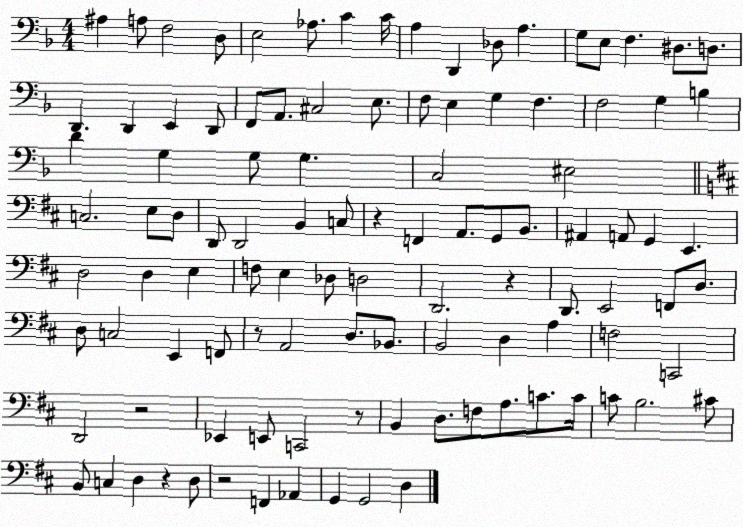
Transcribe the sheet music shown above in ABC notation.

X:1
T:
M:4/4
L:1/8
K:F clef=bass
^A,2 =A, F,4 D, | E,4 _A,3/2 C2 C/2 | A,2 D,,2 _D, A,3 | G, E, F,3 ^D,3/2 =D,3/2 |
D,,3 D,,2 E,,2 D,, | F,, A,,3/2 ^C,4 E,3/2 | F, E,2 G,2 F,3 | F,4 G,2 =B,2 |
D2 G,2 G, G,3 | C,4 ^E,4 ||
K:D clef=bass
=C,6 E, D, | D,, D,,4 B,,2 =C, | z2 =F,,2 A,,3/2 G,, B,,3/2 | ^A,,2 =A,, G,,2 E,,3 |
D,4 D,2 E,2 | =F, E,2 _D, =D,4 | D,,6 z2 | D,,3/2 E,,4 =F,, D,3/2 |
D, =C,4 E,,2 =F,, | z A,,4 D,3/2 _B,,3/2 | B,,4 D,2 A,2 | =F,4 =C,,4 |
D,,4 z4 | _E,,2 =E,, =C,,4 z | B,,2 D,3/2 =F, A,3/2 =C3/2 =C/2 | =C B,6 ^C |
B,, =C,2 D,2 z2 D, | z4 =F,,2 _A,,2 | G,,2 G,,4 D,2 |]